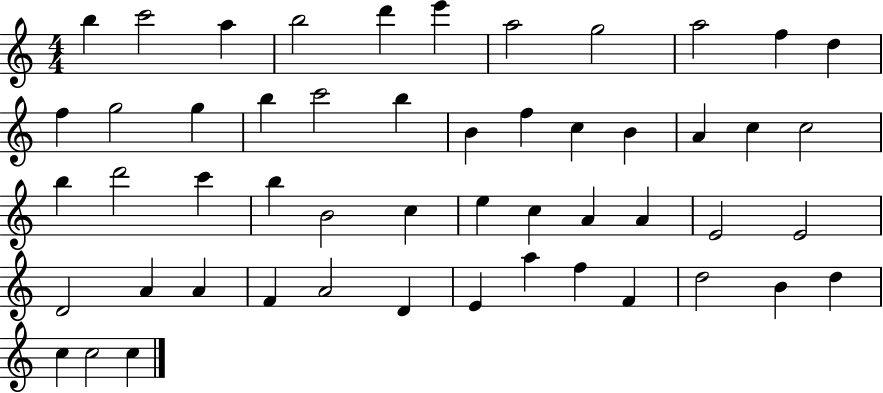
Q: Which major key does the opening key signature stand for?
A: C major